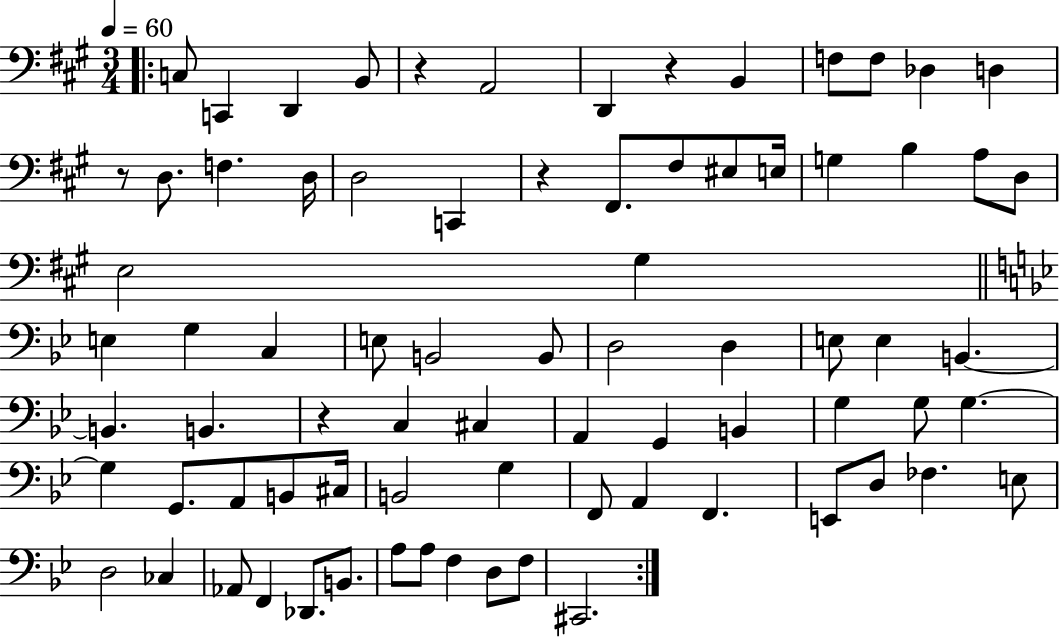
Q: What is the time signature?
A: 3/4